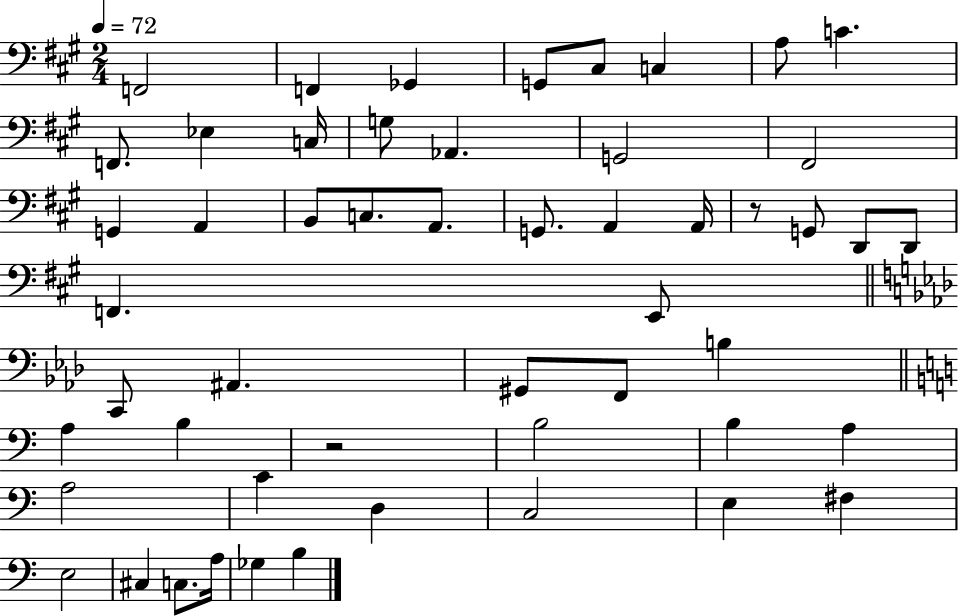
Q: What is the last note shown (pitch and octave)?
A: B3